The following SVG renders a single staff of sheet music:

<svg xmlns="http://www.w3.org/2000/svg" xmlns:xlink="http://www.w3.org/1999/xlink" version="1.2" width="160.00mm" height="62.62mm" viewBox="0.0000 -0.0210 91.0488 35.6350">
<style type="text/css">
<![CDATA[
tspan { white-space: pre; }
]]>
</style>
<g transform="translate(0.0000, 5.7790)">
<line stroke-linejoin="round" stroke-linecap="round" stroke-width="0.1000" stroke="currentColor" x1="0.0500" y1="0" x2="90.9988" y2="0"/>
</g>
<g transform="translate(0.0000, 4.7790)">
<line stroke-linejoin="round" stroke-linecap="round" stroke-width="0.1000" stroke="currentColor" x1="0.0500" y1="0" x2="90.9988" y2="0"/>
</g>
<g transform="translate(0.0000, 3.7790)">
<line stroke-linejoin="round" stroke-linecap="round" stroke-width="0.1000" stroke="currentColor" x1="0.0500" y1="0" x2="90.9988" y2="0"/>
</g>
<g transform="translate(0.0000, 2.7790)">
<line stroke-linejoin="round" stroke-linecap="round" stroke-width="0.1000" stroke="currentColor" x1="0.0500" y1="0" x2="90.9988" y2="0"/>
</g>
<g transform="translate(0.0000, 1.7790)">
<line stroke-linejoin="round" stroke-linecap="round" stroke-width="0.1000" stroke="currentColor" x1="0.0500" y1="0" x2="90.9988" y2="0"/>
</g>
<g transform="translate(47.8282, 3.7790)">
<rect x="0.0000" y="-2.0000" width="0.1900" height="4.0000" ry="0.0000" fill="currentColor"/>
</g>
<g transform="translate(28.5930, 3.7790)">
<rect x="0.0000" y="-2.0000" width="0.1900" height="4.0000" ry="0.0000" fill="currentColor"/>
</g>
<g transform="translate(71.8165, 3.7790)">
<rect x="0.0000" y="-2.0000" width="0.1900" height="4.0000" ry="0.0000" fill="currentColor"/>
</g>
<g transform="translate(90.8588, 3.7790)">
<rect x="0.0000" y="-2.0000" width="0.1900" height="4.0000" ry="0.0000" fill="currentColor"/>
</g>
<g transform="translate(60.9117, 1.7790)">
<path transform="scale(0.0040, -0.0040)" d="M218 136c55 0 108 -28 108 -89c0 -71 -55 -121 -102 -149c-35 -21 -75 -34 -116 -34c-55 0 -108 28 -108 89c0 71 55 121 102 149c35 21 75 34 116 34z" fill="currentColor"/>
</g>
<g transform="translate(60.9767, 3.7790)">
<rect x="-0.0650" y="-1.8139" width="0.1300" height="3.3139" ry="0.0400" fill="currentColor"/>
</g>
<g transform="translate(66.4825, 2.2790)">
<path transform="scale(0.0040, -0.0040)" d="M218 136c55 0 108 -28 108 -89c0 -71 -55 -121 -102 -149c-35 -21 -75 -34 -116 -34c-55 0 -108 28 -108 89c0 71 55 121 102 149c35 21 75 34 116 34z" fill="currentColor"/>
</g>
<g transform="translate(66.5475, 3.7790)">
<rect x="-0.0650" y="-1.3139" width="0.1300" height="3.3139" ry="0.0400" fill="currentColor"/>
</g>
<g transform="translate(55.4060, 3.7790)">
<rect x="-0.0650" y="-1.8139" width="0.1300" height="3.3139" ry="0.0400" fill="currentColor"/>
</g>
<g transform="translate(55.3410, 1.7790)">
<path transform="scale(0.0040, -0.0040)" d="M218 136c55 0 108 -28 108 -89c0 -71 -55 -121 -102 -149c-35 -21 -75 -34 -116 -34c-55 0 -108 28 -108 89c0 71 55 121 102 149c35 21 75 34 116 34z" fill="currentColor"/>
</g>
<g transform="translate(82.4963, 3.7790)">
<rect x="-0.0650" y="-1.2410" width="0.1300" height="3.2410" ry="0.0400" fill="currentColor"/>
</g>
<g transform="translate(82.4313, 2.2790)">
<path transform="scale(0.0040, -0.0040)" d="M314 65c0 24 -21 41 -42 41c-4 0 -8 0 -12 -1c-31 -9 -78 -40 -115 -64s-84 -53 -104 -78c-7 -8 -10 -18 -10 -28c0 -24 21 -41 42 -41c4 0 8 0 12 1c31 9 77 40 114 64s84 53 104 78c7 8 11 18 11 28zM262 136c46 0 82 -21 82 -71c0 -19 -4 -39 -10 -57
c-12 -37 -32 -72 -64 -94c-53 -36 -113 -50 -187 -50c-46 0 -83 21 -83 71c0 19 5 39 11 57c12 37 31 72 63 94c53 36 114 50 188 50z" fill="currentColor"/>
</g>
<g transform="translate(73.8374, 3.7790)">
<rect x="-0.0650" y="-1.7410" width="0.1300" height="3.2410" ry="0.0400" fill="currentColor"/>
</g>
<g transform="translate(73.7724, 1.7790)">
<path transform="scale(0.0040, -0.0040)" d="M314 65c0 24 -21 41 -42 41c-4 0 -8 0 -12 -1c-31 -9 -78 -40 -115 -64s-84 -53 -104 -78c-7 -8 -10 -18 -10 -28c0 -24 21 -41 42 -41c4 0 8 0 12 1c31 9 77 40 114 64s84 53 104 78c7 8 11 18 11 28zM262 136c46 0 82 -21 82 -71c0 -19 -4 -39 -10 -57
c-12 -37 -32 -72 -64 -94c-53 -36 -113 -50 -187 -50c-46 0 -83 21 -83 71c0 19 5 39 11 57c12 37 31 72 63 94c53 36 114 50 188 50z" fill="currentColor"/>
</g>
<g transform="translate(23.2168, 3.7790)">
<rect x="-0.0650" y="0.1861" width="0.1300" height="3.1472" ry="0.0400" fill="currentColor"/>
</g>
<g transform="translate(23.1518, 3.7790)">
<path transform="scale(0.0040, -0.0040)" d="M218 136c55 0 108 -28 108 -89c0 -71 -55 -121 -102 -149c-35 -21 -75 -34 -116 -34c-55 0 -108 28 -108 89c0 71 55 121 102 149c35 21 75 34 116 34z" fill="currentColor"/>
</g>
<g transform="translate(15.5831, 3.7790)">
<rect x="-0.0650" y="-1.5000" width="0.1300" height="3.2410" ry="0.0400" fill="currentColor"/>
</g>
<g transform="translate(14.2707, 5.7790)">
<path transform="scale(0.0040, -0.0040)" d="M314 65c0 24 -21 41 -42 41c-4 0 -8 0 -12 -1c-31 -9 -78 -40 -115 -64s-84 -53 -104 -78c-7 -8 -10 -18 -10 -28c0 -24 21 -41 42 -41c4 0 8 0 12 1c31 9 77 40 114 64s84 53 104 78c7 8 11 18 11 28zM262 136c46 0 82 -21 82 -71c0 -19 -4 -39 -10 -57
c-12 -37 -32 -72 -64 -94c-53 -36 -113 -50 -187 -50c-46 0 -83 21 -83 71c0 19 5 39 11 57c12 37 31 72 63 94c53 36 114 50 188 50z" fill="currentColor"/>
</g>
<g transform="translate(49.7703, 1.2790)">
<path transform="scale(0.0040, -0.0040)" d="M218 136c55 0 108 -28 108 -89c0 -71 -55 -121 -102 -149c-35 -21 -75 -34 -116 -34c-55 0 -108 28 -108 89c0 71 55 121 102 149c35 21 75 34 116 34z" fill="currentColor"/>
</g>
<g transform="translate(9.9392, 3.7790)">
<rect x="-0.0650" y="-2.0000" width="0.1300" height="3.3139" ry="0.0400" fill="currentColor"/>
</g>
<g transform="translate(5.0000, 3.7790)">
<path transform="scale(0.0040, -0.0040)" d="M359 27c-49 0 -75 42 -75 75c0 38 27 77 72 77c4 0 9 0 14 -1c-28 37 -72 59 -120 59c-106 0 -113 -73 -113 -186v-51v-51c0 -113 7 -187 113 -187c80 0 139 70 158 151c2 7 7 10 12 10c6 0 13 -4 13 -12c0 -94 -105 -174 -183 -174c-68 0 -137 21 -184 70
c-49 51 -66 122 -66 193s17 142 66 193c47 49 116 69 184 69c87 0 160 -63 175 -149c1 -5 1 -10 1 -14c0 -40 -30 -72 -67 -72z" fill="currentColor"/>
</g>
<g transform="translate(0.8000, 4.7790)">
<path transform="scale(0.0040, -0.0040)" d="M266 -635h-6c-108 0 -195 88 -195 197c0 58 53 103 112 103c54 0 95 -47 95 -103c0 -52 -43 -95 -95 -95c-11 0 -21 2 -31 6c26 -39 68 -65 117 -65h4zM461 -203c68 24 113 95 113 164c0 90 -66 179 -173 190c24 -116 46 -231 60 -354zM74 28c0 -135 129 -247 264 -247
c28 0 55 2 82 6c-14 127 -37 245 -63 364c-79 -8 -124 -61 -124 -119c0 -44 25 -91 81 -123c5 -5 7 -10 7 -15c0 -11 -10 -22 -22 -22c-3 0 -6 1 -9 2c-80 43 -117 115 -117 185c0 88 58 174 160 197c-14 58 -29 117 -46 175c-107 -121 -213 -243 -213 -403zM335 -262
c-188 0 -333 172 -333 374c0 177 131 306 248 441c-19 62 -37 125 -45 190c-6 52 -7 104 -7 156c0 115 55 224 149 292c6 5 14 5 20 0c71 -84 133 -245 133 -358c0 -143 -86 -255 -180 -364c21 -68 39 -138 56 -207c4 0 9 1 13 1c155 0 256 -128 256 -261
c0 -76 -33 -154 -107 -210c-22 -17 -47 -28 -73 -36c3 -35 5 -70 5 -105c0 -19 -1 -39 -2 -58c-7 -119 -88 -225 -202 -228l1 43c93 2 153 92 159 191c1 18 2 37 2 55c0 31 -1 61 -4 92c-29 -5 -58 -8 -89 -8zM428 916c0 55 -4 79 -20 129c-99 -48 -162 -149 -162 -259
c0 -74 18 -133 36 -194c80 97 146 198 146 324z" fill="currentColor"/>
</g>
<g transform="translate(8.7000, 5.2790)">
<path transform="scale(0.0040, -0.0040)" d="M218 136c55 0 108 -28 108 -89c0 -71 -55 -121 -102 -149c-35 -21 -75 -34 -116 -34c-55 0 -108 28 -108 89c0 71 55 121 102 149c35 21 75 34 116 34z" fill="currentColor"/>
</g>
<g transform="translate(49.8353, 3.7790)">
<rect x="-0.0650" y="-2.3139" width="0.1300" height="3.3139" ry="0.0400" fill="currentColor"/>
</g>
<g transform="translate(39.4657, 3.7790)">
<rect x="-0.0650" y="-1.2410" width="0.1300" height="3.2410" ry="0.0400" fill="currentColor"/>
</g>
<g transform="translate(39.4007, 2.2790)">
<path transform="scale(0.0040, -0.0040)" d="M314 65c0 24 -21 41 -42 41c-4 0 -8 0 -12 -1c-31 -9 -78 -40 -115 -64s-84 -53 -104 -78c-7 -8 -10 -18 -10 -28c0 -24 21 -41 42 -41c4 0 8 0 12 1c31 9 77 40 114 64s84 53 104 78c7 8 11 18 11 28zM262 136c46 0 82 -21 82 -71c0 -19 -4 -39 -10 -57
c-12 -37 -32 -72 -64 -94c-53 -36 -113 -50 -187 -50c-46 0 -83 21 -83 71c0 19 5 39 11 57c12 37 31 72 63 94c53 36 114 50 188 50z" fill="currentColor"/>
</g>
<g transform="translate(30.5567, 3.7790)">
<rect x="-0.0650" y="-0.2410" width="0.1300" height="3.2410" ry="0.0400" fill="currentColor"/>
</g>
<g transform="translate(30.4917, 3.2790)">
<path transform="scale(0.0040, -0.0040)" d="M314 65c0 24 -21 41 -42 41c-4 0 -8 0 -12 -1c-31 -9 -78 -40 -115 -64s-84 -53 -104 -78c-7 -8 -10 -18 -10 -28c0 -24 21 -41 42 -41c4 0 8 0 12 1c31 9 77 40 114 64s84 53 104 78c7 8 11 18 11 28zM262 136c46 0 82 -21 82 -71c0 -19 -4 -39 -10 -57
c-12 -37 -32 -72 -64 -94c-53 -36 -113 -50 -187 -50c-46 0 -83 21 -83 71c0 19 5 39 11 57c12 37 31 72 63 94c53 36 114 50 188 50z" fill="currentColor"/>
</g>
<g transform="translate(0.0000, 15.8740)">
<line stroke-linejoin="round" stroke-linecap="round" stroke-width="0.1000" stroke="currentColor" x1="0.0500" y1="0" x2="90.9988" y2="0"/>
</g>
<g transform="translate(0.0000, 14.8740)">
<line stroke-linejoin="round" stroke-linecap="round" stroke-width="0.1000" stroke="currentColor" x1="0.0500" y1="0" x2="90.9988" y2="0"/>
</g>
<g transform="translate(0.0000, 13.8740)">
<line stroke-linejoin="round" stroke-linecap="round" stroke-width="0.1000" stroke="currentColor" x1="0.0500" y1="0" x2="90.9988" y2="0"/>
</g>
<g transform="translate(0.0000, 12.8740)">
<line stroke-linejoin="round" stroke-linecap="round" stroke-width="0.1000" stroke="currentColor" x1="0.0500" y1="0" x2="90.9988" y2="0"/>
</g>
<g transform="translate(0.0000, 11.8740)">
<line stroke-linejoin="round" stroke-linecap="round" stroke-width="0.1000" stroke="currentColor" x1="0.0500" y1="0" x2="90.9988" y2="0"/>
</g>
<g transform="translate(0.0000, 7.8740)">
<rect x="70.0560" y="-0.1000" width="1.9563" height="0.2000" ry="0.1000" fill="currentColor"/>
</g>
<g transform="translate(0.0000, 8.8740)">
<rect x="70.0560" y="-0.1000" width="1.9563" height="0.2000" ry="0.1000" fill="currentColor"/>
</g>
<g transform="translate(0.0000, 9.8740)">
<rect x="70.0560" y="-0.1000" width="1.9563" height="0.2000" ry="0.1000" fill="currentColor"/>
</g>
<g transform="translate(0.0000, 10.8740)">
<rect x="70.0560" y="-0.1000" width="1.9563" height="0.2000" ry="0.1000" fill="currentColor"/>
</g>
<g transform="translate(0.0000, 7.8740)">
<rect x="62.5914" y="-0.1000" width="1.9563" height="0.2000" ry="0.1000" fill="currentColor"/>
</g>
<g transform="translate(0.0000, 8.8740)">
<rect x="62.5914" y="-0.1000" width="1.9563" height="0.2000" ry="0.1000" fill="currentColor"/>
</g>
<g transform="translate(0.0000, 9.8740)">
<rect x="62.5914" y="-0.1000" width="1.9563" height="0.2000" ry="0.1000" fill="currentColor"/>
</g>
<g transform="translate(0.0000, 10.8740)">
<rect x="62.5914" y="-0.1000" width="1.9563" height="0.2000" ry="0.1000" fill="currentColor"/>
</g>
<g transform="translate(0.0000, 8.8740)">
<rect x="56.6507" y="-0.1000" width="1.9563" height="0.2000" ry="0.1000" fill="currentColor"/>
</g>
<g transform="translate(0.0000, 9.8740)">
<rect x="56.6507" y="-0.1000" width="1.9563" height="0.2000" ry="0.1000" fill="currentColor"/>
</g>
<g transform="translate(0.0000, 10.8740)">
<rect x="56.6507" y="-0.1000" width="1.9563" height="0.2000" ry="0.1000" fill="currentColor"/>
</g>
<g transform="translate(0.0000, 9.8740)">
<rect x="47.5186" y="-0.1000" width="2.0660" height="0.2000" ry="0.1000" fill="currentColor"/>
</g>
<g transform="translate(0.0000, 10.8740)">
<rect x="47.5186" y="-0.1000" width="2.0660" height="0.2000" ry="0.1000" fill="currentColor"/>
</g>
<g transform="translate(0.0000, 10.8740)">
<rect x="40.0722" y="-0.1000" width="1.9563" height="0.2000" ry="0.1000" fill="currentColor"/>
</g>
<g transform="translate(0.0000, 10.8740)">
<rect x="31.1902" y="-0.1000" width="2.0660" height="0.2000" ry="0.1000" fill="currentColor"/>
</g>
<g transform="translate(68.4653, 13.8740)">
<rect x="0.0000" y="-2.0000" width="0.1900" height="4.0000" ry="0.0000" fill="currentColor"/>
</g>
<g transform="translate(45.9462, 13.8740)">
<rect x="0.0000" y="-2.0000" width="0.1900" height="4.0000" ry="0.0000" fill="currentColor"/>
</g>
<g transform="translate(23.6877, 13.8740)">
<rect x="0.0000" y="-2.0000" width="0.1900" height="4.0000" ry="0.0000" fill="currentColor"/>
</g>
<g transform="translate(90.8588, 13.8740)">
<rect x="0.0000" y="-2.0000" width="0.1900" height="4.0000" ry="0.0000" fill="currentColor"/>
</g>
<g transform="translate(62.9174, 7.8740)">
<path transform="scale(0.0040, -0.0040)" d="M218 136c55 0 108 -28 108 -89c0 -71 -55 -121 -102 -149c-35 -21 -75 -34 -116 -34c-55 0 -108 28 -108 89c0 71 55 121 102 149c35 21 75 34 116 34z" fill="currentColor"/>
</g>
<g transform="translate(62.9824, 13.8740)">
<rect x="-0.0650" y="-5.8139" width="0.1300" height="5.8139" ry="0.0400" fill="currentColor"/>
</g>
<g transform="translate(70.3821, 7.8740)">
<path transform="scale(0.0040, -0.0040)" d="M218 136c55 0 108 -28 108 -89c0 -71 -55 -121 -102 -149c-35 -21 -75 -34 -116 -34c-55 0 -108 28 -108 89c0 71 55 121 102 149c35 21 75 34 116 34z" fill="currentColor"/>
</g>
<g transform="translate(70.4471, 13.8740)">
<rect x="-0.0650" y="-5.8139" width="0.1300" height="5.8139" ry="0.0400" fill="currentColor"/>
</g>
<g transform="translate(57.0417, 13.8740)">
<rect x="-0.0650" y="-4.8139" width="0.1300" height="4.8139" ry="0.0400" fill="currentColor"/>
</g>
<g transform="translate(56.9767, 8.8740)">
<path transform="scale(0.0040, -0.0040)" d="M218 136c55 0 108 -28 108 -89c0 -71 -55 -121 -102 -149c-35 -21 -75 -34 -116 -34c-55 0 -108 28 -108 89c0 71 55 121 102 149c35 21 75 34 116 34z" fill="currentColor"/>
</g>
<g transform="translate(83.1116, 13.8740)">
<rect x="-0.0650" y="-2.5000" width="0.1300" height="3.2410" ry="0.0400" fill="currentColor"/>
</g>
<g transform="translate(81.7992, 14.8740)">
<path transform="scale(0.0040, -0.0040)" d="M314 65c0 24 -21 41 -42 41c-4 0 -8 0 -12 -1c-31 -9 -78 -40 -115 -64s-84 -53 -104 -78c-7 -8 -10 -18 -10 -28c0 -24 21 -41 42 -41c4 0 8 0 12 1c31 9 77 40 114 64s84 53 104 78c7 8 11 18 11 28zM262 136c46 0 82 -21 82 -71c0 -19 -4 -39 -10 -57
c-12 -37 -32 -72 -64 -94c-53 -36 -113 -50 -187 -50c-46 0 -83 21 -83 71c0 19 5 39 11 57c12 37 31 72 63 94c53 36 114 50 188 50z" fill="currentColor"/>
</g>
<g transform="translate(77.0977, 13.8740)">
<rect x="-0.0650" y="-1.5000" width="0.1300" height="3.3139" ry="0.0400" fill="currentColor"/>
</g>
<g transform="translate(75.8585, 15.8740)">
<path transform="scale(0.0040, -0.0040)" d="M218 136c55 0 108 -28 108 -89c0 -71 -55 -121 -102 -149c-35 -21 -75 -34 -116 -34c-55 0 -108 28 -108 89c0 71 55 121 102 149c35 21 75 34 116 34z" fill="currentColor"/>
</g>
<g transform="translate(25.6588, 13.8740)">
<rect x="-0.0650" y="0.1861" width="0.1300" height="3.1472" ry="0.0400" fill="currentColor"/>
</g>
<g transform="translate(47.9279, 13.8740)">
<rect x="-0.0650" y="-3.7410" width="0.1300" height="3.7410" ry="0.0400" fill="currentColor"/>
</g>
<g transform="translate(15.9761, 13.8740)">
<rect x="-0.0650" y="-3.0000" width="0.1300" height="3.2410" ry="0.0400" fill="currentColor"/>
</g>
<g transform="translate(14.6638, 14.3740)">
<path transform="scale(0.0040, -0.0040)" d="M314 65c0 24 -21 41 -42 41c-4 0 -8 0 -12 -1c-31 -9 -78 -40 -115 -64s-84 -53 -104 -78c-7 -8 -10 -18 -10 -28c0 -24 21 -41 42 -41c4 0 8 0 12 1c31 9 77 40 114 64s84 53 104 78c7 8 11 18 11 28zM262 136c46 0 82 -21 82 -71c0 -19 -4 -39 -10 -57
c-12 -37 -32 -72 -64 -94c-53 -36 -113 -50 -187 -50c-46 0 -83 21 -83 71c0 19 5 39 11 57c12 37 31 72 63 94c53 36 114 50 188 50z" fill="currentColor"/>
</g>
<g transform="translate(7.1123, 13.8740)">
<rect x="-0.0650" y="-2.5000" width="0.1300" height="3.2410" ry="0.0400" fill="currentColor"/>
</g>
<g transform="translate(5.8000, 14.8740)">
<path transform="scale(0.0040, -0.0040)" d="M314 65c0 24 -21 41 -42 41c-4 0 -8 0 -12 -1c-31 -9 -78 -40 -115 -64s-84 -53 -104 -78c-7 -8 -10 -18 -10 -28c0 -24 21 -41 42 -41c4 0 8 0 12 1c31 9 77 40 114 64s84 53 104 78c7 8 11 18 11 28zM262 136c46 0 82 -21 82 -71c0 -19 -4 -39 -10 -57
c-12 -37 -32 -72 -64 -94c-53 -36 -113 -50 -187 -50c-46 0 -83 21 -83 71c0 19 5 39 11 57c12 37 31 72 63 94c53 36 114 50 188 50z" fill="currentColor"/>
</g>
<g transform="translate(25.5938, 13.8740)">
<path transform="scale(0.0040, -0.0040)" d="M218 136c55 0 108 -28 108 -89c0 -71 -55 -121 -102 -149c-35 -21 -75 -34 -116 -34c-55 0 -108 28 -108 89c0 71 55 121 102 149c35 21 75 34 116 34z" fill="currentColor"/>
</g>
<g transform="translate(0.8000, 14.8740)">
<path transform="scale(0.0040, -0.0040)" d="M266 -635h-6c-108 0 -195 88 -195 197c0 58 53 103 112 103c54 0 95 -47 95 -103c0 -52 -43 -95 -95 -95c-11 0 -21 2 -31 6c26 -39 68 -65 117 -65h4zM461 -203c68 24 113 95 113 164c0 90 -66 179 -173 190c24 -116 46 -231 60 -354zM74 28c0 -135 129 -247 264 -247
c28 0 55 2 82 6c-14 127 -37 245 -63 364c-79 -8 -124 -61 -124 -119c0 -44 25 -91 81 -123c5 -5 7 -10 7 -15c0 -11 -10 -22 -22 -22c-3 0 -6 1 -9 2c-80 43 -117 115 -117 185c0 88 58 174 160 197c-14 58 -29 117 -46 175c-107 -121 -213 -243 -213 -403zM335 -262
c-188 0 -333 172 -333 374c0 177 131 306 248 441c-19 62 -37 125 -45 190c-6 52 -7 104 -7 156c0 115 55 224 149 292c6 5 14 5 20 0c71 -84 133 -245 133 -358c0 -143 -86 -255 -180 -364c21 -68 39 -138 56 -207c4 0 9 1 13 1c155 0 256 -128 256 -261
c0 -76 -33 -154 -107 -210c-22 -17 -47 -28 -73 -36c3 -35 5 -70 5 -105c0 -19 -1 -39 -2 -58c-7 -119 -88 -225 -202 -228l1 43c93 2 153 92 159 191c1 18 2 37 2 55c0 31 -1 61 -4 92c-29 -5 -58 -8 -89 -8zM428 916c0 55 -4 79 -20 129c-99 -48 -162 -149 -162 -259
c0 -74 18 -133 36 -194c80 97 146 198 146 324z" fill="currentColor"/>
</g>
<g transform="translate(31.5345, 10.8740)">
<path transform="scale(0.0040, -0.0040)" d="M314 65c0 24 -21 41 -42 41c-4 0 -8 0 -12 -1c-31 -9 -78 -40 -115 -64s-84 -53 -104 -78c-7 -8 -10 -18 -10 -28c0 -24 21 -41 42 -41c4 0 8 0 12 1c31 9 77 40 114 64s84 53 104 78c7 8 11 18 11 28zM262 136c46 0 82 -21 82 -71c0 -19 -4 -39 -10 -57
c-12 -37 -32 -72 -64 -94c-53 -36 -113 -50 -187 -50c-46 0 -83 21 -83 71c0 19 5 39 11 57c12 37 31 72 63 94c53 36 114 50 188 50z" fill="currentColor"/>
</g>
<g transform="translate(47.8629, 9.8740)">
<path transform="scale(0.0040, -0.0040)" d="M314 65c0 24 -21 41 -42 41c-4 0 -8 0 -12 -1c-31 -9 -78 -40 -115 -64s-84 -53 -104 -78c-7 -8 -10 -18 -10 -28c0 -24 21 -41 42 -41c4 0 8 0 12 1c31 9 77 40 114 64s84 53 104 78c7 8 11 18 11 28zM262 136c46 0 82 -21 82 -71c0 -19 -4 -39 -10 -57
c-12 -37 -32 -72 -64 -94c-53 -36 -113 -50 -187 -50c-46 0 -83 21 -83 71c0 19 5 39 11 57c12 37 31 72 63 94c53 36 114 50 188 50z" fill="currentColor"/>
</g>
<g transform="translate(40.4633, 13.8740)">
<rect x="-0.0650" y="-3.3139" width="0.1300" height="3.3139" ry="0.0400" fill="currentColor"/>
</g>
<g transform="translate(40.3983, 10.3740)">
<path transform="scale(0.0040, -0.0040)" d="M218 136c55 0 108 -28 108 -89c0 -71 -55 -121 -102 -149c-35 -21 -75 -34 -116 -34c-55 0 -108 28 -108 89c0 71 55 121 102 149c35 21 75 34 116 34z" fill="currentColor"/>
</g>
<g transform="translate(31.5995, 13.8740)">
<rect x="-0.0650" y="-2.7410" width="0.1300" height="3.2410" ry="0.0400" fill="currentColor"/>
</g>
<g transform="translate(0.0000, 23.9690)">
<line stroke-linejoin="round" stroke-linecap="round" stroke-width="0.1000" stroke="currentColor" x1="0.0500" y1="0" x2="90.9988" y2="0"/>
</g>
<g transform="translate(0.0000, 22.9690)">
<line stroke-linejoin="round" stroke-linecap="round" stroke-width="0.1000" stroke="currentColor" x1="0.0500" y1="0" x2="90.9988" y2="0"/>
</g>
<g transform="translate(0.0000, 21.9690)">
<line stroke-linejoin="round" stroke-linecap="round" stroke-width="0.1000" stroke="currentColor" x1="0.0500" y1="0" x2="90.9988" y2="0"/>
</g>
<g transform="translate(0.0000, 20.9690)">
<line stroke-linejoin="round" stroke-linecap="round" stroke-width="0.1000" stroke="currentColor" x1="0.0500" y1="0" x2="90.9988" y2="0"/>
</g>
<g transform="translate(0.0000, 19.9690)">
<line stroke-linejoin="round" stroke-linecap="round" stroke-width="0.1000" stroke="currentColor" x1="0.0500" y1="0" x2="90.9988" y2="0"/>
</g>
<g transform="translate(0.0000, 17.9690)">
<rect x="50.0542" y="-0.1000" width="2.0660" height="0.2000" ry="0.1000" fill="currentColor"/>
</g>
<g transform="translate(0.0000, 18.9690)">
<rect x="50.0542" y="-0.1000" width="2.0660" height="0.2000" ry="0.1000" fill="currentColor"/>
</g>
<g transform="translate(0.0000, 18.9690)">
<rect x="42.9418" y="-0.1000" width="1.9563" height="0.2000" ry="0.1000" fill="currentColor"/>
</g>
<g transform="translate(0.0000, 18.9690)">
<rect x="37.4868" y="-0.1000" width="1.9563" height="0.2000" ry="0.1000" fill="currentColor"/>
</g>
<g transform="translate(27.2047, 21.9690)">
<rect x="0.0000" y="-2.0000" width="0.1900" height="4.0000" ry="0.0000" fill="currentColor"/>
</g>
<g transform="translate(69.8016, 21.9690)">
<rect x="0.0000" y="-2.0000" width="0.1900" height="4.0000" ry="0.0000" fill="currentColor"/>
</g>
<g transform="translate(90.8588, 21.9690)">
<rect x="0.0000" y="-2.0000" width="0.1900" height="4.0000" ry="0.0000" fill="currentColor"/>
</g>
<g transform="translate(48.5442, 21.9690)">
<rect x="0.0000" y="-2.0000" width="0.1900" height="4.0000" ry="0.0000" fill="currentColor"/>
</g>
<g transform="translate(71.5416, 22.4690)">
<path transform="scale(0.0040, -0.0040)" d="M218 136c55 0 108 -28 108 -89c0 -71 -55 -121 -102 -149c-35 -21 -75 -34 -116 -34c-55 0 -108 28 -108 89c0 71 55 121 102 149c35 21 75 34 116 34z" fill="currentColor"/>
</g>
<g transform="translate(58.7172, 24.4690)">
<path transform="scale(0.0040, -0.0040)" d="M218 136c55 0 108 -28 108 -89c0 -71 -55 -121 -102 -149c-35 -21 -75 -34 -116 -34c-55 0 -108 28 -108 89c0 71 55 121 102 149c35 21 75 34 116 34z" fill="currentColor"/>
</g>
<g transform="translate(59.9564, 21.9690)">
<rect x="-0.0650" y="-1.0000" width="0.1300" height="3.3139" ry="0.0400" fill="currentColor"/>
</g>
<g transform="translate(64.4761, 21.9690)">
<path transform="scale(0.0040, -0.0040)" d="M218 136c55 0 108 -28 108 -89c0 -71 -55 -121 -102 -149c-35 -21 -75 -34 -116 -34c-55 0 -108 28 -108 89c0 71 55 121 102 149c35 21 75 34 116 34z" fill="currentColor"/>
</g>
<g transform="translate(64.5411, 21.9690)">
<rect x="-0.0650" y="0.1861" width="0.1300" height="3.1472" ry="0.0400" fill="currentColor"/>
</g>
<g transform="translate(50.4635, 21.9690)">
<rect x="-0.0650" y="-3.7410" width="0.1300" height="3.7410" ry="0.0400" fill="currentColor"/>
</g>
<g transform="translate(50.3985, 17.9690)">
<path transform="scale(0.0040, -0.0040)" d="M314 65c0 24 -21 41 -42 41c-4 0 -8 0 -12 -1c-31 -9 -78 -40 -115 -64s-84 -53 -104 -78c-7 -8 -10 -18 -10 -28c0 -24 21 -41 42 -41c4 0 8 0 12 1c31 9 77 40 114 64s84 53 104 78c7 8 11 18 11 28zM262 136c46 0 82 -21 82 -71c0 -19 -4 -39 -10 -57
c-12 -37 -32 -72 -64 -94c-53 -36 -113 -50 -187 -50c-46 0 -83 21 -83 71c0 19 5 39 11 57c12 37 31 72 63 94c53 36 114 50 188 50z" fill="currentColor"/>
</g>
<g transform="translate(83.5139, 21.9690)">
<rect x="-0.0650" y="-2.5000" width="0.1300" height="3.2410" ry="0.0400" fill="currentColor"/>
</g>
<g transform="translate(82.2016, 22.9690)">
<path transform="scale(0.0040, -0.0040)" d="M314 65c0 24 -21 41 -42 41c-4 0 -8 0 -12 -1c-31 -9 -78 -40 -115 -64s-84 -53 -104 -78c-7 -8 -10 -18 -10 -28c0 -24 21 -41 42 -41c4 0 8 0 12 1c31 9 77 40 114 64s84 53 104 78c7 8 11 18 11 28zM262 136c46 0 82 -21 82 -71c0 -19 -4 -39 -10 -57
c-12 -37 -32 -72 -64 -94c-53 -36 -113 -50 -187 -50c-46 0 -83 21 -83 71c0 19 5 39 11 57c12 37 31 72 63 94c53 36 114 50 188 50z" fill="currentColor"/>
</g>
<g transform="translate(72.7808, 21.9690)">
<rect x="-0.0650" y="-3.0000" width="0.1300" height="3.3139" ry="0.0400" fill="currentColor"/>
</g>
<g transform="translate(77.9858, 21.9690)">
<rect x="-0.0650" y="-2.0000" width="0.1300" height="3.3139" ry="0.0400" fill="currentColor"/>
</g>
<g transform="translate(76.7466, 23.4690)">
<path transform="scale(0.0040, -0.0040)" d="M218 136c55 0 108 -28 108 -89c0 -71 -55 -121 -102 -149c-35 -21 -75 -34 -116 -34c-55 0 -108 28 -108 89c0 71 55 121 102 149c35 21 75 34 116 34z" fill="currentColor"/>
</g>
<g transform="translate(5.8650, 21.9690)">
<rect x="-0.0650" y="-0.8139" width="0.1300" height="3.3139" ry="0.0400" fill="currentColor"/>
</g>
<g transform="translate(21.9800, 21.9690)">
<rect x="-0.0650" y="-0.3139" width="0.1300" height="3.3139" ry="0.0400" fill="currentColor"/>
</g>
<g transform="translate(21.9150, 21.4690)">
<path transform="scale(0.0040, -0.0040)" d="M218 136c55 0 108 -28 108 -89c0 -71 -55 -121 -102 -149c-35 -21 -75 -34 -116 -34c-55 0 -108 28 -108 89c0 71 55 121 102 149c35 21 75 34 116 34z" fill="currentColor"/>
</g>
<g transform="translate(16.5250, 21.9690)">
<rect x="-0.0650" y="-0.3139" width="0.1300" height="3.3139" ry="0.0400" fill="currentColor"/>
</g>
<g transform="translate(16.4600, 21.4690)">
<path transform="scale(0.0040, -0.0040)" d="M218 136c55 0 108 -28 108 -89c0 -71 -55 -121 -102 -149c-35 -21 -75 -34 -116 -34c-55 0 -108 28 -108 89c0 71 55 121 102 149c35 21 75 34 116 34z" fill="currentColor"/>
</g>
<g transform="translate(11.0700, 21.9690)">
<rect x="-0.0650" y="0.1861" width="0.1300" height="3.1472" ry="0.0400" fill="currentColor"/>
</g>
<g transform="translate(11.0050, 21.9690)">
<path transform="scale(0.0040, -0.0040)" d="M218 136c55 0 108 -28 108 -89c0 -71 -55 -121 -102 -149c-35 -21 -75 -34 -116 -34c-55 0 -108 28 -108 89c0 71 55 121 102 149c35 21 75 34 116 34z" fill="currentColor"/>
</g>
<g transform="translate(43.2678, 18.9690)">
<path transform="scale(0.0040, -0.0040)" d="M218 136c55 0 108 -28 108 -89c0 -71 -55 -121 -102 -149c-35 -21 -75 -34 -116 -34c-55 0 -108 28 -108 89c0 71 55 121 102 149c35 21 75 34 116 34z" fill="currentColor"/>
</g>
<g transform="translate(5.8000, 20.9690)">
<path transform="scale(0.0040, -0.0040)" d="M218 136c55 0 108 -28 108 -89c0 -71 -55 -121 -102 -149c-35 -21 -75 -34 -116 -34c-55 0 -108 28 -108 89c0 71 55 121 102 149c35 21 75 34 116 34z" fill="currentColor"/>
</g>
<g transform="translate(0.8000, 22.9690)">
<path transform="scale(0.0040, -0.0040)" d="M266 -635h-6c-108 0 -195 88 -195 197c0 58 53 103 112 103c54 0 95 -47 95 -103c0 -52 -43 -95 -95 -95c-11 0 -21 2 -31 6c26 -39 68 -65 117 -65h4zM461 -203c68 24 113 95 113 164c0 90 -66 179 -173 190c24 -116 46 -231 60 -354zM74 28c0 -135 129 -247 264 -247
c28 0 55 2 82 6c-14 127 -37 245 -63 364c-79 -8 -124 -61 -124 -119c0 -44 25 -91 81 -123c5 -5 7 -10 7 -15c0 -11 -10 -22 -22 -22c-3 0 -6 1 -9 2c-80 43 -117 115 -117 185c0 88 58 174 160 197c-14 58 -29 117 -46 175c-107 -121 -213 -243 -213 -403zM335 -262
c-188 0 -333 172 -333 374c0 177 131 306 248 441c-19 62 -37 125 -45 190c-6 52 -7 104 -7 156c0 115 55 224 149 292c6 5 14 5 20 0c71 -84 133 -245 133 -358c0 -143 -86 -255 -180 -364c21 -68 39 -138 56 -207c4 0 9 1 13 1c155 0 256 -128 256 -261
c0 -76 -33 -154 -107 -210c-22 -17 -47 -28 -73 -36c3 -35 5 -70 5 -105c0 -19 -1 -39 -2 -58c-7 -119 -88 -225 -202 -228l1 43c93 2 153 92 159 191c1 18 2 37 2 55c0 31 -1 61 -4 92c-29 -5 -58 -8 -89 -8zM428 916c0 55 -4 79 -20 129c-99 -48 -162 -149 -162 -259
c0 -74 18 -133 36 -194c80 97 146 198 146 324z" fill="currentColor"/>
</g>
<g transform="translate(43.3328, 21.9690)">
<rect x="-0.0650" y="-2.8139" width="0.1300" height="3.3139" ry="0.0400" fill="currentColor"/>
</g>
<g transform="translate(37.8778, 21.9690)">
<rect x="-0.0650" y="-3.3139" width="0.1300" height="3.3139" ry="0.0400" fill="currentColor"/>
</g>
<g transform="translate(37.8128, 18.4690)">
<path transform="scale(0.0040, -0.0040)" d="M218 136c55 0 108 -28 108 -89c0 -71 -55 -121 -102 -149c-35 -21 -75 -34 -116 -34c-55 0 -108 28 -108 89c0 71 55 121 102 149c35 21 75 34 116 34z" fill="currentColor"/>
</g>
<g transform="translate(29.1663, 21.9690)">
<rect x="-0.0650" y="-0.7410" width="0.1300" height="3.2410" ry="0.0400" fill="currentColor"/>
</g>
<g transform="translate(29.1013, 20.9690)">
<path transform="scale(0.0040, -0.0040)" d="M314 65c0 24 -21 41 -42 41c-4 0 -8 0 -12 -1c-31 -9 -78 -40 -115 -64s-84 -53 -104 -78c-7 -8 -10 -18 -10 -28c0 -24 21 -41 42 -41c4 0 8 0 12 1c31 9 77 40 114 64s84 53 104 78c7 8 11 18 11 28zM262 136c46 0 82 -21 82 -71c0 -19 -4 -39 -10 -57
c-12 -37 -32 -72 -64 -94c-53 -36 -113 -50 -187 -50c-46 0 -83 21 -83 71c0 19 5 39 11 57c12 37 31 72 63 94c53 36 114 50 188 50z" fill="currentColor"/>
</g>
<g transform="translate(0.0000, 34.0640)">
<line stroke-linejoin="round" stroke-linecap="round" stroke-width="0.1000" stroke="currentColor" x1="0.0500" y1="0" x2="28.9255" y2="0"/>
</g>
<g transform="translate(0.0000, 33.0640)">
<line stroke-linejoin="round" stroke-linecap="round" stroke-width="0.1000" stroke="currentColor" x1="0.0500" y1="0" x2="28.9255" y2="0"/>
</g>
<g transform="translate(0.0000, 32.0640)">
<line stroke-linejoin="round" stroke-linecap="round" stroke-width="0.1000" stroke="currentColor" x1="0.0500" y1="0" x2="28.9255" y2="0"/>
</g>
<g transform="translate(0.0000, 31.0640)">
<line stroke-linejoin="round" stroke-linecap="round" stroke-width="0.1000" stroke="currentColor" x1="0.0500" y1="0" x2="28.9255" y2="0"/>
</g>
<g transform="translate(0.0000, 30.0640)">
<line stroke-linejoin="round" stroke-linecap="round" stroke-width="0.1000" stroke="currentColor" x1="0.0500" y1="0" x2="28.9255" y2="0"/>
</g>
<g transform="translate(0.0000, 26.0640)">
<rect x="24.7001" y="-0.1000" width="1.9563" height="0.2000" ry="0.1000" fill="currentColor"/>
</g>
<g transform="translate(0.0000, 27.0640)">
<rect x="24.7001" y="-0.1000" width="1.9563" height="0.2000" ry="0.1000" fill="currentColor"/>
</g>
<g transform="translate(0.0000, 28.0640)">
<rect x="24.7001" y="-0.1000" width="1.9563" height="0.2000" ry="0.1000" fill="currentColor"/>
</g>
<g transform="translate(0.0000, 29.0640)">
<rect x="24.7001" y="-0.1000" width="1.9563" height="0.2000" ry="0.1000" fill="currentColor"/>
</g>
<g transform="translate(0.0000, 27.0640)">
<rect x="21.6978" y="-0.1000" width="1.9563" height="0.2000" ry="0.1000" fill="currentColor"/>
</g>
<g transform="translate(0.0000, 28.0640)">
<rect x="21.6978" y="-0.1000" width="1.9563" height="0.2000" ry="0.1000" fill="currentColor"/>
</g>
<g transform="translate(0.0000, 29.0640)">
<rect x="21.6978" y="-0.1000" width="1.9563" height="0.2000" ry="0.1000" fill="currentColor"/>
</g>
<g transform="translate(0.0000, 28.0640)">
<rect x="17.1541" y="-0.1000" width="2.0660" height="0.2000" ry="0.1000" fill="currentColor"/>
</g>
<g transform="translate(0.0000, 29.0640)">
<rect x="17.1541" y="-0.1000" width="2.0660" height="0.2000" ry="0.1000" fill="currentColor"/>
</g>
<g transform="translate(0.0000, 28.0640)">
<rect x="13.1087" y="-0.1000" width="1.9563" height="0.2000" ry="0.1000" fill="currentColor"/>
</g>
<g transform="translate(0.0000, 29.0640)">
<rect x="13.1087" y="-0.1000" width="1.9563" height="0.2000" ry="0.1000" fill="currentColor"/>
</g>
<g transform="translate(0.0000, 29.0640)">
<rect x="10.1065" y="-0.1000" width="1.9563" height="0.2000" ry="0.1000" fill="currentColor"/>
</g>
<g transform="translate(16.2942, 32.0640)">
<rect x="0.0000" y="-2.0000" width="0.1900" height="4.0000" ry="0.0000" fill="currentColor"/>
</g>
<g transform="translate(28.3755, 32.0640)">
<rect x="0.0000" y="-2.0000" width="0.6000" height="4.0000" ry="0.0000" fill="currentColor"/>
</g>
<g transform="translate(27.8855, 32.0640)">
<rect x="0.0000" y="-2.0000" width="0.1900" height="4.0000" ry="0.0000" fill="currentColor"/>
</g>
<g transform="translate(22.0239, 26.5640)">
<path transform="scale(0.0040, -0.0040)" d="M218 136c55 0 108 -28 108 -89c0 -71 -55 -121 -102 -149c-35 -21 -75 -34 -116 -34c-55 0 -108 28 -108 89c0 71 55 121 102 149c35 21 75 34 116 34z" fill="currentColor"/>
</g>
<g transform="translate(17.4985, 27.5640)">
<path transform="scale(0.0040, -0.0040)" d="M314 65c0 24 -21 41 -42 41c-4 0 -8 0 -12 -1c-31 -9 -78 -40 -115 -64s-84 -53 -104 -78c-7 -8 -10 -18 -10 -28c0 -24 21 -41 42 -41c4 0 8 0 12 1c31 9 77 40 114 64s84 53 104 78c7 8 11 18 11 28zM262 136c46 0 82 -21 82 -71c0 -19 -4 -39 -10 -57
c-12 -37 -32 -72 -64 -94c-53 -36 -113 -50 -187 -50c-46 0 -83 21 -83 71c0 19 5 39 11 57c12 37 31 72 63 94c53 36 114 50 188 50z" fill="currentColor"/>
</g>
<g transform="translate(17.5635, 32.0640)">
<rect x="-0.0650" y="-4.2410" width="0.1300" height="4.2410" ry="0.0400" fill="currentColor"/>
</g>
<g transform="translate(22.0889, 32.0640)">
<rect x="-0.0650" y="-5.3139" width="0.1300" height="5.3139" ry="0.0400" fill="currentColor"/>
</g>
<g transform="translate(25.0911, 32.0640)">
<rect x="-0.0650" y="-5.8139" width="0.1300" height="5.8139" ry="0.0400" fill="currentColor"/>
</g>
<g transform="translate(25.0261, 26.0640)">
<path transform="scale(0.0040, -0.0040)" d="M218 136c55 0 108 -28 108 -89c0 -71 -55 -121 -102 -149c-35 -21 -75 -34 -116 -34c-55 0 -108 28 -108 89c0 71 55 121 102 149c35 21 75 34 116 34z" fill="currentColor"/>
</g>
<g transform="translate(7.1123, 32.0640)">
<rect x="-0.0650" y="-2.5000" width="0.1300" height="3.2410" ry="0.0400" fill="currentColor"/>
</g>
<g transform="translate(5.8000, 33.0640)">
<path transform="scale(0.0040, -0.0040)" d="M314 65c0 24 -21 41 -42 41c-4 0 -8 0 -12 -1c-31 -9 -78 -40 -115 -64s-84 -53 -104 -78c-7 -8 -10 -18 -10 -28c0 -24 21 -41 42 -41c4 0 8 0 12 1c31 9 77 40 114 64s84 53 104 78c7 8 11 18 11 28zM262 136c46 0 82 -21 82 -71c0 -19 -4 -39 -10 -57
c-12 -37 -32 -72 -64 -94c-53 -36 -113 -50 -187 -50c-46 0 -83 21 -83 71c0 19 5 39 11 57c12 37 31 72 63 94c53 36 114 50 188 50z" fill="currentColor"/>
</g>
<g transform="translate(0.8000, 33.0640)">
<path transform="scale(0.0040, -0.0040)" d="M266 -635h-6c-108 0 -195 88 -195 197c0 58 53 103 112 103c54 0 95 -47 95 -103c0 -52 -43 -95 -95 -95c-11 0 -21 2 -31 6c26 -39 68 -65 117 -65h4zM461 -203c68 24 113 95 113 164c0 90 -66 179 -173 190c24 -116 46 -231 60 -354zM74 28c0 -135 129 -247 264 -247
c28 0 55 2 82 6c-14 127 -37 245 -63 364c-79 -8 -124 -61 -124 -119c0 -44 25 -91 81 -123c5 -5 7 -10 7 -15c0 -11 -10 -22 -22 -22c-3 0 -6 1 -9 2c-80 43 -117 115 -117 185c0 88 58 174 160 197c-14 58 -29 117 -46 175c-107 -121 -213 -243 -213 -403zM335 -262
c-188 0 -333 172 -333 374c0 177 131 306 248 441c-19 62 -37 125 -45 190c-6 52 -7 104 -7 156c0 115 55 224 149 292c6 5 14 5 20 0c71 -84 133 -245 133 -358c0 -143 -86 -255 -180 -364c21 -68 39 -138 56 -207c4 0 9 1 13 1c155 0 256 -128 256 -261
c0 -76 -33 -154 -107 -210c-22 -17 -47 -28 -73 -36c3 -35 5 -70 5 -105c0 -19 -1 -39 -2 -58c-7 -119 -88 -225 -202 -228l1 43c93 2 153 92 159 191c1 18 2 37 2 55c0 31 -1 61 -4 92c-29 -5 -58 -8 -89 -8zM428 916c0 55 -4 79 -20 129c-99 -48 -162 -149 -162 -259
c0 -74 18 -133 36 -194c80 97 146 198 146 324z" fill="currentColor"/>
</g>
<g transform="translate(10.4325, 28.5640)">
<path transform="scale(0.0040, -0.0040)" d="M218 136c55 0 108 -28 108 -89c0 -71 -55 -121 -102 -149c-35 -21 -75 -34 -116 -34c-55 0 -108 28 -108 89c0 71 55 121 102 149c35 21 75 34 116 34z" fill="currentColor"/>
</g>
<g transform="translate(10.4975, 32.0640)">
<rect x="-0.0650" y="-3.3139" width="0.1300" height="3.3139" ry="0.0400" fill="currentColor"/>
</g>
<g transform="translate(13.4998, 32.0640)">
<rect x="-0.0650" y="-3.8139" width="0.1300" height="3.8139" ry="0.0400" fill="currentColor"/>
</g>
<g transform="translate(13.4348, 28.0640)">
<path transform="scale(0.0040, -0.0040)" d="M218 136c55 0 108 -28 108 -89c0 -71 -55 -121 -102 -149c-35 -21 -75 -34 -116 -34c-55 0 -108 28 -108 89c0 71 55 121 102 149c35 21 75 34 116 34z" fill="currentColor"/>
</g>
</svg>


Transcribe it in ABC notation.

X:1
T:
M:C
L:1/8
K:C
F2 E4 B2 | c4 e4 | g2 f2 f2 e2 | f4 e4 |
G4 A4 | B2 a4 b2 | c'4 e'2 g'2 | g'2 E2 G4 |
d2 B2 c2 c2 | d4 b2 a2 | c'4 D2 B2 | A2 F2 G4 |
G4 b2 c'2 | d'4 f'2 g'2 |]